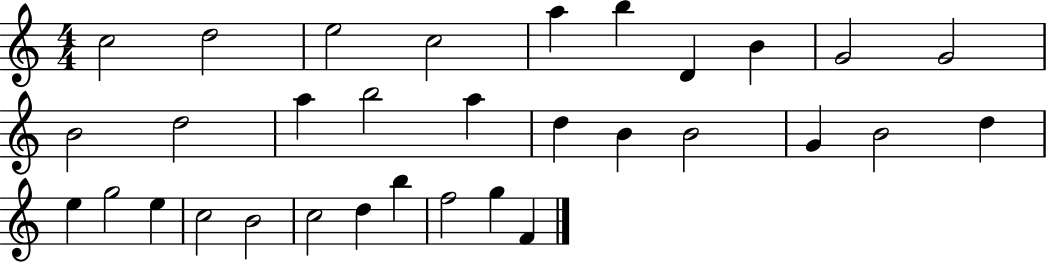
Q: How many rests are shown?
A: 0